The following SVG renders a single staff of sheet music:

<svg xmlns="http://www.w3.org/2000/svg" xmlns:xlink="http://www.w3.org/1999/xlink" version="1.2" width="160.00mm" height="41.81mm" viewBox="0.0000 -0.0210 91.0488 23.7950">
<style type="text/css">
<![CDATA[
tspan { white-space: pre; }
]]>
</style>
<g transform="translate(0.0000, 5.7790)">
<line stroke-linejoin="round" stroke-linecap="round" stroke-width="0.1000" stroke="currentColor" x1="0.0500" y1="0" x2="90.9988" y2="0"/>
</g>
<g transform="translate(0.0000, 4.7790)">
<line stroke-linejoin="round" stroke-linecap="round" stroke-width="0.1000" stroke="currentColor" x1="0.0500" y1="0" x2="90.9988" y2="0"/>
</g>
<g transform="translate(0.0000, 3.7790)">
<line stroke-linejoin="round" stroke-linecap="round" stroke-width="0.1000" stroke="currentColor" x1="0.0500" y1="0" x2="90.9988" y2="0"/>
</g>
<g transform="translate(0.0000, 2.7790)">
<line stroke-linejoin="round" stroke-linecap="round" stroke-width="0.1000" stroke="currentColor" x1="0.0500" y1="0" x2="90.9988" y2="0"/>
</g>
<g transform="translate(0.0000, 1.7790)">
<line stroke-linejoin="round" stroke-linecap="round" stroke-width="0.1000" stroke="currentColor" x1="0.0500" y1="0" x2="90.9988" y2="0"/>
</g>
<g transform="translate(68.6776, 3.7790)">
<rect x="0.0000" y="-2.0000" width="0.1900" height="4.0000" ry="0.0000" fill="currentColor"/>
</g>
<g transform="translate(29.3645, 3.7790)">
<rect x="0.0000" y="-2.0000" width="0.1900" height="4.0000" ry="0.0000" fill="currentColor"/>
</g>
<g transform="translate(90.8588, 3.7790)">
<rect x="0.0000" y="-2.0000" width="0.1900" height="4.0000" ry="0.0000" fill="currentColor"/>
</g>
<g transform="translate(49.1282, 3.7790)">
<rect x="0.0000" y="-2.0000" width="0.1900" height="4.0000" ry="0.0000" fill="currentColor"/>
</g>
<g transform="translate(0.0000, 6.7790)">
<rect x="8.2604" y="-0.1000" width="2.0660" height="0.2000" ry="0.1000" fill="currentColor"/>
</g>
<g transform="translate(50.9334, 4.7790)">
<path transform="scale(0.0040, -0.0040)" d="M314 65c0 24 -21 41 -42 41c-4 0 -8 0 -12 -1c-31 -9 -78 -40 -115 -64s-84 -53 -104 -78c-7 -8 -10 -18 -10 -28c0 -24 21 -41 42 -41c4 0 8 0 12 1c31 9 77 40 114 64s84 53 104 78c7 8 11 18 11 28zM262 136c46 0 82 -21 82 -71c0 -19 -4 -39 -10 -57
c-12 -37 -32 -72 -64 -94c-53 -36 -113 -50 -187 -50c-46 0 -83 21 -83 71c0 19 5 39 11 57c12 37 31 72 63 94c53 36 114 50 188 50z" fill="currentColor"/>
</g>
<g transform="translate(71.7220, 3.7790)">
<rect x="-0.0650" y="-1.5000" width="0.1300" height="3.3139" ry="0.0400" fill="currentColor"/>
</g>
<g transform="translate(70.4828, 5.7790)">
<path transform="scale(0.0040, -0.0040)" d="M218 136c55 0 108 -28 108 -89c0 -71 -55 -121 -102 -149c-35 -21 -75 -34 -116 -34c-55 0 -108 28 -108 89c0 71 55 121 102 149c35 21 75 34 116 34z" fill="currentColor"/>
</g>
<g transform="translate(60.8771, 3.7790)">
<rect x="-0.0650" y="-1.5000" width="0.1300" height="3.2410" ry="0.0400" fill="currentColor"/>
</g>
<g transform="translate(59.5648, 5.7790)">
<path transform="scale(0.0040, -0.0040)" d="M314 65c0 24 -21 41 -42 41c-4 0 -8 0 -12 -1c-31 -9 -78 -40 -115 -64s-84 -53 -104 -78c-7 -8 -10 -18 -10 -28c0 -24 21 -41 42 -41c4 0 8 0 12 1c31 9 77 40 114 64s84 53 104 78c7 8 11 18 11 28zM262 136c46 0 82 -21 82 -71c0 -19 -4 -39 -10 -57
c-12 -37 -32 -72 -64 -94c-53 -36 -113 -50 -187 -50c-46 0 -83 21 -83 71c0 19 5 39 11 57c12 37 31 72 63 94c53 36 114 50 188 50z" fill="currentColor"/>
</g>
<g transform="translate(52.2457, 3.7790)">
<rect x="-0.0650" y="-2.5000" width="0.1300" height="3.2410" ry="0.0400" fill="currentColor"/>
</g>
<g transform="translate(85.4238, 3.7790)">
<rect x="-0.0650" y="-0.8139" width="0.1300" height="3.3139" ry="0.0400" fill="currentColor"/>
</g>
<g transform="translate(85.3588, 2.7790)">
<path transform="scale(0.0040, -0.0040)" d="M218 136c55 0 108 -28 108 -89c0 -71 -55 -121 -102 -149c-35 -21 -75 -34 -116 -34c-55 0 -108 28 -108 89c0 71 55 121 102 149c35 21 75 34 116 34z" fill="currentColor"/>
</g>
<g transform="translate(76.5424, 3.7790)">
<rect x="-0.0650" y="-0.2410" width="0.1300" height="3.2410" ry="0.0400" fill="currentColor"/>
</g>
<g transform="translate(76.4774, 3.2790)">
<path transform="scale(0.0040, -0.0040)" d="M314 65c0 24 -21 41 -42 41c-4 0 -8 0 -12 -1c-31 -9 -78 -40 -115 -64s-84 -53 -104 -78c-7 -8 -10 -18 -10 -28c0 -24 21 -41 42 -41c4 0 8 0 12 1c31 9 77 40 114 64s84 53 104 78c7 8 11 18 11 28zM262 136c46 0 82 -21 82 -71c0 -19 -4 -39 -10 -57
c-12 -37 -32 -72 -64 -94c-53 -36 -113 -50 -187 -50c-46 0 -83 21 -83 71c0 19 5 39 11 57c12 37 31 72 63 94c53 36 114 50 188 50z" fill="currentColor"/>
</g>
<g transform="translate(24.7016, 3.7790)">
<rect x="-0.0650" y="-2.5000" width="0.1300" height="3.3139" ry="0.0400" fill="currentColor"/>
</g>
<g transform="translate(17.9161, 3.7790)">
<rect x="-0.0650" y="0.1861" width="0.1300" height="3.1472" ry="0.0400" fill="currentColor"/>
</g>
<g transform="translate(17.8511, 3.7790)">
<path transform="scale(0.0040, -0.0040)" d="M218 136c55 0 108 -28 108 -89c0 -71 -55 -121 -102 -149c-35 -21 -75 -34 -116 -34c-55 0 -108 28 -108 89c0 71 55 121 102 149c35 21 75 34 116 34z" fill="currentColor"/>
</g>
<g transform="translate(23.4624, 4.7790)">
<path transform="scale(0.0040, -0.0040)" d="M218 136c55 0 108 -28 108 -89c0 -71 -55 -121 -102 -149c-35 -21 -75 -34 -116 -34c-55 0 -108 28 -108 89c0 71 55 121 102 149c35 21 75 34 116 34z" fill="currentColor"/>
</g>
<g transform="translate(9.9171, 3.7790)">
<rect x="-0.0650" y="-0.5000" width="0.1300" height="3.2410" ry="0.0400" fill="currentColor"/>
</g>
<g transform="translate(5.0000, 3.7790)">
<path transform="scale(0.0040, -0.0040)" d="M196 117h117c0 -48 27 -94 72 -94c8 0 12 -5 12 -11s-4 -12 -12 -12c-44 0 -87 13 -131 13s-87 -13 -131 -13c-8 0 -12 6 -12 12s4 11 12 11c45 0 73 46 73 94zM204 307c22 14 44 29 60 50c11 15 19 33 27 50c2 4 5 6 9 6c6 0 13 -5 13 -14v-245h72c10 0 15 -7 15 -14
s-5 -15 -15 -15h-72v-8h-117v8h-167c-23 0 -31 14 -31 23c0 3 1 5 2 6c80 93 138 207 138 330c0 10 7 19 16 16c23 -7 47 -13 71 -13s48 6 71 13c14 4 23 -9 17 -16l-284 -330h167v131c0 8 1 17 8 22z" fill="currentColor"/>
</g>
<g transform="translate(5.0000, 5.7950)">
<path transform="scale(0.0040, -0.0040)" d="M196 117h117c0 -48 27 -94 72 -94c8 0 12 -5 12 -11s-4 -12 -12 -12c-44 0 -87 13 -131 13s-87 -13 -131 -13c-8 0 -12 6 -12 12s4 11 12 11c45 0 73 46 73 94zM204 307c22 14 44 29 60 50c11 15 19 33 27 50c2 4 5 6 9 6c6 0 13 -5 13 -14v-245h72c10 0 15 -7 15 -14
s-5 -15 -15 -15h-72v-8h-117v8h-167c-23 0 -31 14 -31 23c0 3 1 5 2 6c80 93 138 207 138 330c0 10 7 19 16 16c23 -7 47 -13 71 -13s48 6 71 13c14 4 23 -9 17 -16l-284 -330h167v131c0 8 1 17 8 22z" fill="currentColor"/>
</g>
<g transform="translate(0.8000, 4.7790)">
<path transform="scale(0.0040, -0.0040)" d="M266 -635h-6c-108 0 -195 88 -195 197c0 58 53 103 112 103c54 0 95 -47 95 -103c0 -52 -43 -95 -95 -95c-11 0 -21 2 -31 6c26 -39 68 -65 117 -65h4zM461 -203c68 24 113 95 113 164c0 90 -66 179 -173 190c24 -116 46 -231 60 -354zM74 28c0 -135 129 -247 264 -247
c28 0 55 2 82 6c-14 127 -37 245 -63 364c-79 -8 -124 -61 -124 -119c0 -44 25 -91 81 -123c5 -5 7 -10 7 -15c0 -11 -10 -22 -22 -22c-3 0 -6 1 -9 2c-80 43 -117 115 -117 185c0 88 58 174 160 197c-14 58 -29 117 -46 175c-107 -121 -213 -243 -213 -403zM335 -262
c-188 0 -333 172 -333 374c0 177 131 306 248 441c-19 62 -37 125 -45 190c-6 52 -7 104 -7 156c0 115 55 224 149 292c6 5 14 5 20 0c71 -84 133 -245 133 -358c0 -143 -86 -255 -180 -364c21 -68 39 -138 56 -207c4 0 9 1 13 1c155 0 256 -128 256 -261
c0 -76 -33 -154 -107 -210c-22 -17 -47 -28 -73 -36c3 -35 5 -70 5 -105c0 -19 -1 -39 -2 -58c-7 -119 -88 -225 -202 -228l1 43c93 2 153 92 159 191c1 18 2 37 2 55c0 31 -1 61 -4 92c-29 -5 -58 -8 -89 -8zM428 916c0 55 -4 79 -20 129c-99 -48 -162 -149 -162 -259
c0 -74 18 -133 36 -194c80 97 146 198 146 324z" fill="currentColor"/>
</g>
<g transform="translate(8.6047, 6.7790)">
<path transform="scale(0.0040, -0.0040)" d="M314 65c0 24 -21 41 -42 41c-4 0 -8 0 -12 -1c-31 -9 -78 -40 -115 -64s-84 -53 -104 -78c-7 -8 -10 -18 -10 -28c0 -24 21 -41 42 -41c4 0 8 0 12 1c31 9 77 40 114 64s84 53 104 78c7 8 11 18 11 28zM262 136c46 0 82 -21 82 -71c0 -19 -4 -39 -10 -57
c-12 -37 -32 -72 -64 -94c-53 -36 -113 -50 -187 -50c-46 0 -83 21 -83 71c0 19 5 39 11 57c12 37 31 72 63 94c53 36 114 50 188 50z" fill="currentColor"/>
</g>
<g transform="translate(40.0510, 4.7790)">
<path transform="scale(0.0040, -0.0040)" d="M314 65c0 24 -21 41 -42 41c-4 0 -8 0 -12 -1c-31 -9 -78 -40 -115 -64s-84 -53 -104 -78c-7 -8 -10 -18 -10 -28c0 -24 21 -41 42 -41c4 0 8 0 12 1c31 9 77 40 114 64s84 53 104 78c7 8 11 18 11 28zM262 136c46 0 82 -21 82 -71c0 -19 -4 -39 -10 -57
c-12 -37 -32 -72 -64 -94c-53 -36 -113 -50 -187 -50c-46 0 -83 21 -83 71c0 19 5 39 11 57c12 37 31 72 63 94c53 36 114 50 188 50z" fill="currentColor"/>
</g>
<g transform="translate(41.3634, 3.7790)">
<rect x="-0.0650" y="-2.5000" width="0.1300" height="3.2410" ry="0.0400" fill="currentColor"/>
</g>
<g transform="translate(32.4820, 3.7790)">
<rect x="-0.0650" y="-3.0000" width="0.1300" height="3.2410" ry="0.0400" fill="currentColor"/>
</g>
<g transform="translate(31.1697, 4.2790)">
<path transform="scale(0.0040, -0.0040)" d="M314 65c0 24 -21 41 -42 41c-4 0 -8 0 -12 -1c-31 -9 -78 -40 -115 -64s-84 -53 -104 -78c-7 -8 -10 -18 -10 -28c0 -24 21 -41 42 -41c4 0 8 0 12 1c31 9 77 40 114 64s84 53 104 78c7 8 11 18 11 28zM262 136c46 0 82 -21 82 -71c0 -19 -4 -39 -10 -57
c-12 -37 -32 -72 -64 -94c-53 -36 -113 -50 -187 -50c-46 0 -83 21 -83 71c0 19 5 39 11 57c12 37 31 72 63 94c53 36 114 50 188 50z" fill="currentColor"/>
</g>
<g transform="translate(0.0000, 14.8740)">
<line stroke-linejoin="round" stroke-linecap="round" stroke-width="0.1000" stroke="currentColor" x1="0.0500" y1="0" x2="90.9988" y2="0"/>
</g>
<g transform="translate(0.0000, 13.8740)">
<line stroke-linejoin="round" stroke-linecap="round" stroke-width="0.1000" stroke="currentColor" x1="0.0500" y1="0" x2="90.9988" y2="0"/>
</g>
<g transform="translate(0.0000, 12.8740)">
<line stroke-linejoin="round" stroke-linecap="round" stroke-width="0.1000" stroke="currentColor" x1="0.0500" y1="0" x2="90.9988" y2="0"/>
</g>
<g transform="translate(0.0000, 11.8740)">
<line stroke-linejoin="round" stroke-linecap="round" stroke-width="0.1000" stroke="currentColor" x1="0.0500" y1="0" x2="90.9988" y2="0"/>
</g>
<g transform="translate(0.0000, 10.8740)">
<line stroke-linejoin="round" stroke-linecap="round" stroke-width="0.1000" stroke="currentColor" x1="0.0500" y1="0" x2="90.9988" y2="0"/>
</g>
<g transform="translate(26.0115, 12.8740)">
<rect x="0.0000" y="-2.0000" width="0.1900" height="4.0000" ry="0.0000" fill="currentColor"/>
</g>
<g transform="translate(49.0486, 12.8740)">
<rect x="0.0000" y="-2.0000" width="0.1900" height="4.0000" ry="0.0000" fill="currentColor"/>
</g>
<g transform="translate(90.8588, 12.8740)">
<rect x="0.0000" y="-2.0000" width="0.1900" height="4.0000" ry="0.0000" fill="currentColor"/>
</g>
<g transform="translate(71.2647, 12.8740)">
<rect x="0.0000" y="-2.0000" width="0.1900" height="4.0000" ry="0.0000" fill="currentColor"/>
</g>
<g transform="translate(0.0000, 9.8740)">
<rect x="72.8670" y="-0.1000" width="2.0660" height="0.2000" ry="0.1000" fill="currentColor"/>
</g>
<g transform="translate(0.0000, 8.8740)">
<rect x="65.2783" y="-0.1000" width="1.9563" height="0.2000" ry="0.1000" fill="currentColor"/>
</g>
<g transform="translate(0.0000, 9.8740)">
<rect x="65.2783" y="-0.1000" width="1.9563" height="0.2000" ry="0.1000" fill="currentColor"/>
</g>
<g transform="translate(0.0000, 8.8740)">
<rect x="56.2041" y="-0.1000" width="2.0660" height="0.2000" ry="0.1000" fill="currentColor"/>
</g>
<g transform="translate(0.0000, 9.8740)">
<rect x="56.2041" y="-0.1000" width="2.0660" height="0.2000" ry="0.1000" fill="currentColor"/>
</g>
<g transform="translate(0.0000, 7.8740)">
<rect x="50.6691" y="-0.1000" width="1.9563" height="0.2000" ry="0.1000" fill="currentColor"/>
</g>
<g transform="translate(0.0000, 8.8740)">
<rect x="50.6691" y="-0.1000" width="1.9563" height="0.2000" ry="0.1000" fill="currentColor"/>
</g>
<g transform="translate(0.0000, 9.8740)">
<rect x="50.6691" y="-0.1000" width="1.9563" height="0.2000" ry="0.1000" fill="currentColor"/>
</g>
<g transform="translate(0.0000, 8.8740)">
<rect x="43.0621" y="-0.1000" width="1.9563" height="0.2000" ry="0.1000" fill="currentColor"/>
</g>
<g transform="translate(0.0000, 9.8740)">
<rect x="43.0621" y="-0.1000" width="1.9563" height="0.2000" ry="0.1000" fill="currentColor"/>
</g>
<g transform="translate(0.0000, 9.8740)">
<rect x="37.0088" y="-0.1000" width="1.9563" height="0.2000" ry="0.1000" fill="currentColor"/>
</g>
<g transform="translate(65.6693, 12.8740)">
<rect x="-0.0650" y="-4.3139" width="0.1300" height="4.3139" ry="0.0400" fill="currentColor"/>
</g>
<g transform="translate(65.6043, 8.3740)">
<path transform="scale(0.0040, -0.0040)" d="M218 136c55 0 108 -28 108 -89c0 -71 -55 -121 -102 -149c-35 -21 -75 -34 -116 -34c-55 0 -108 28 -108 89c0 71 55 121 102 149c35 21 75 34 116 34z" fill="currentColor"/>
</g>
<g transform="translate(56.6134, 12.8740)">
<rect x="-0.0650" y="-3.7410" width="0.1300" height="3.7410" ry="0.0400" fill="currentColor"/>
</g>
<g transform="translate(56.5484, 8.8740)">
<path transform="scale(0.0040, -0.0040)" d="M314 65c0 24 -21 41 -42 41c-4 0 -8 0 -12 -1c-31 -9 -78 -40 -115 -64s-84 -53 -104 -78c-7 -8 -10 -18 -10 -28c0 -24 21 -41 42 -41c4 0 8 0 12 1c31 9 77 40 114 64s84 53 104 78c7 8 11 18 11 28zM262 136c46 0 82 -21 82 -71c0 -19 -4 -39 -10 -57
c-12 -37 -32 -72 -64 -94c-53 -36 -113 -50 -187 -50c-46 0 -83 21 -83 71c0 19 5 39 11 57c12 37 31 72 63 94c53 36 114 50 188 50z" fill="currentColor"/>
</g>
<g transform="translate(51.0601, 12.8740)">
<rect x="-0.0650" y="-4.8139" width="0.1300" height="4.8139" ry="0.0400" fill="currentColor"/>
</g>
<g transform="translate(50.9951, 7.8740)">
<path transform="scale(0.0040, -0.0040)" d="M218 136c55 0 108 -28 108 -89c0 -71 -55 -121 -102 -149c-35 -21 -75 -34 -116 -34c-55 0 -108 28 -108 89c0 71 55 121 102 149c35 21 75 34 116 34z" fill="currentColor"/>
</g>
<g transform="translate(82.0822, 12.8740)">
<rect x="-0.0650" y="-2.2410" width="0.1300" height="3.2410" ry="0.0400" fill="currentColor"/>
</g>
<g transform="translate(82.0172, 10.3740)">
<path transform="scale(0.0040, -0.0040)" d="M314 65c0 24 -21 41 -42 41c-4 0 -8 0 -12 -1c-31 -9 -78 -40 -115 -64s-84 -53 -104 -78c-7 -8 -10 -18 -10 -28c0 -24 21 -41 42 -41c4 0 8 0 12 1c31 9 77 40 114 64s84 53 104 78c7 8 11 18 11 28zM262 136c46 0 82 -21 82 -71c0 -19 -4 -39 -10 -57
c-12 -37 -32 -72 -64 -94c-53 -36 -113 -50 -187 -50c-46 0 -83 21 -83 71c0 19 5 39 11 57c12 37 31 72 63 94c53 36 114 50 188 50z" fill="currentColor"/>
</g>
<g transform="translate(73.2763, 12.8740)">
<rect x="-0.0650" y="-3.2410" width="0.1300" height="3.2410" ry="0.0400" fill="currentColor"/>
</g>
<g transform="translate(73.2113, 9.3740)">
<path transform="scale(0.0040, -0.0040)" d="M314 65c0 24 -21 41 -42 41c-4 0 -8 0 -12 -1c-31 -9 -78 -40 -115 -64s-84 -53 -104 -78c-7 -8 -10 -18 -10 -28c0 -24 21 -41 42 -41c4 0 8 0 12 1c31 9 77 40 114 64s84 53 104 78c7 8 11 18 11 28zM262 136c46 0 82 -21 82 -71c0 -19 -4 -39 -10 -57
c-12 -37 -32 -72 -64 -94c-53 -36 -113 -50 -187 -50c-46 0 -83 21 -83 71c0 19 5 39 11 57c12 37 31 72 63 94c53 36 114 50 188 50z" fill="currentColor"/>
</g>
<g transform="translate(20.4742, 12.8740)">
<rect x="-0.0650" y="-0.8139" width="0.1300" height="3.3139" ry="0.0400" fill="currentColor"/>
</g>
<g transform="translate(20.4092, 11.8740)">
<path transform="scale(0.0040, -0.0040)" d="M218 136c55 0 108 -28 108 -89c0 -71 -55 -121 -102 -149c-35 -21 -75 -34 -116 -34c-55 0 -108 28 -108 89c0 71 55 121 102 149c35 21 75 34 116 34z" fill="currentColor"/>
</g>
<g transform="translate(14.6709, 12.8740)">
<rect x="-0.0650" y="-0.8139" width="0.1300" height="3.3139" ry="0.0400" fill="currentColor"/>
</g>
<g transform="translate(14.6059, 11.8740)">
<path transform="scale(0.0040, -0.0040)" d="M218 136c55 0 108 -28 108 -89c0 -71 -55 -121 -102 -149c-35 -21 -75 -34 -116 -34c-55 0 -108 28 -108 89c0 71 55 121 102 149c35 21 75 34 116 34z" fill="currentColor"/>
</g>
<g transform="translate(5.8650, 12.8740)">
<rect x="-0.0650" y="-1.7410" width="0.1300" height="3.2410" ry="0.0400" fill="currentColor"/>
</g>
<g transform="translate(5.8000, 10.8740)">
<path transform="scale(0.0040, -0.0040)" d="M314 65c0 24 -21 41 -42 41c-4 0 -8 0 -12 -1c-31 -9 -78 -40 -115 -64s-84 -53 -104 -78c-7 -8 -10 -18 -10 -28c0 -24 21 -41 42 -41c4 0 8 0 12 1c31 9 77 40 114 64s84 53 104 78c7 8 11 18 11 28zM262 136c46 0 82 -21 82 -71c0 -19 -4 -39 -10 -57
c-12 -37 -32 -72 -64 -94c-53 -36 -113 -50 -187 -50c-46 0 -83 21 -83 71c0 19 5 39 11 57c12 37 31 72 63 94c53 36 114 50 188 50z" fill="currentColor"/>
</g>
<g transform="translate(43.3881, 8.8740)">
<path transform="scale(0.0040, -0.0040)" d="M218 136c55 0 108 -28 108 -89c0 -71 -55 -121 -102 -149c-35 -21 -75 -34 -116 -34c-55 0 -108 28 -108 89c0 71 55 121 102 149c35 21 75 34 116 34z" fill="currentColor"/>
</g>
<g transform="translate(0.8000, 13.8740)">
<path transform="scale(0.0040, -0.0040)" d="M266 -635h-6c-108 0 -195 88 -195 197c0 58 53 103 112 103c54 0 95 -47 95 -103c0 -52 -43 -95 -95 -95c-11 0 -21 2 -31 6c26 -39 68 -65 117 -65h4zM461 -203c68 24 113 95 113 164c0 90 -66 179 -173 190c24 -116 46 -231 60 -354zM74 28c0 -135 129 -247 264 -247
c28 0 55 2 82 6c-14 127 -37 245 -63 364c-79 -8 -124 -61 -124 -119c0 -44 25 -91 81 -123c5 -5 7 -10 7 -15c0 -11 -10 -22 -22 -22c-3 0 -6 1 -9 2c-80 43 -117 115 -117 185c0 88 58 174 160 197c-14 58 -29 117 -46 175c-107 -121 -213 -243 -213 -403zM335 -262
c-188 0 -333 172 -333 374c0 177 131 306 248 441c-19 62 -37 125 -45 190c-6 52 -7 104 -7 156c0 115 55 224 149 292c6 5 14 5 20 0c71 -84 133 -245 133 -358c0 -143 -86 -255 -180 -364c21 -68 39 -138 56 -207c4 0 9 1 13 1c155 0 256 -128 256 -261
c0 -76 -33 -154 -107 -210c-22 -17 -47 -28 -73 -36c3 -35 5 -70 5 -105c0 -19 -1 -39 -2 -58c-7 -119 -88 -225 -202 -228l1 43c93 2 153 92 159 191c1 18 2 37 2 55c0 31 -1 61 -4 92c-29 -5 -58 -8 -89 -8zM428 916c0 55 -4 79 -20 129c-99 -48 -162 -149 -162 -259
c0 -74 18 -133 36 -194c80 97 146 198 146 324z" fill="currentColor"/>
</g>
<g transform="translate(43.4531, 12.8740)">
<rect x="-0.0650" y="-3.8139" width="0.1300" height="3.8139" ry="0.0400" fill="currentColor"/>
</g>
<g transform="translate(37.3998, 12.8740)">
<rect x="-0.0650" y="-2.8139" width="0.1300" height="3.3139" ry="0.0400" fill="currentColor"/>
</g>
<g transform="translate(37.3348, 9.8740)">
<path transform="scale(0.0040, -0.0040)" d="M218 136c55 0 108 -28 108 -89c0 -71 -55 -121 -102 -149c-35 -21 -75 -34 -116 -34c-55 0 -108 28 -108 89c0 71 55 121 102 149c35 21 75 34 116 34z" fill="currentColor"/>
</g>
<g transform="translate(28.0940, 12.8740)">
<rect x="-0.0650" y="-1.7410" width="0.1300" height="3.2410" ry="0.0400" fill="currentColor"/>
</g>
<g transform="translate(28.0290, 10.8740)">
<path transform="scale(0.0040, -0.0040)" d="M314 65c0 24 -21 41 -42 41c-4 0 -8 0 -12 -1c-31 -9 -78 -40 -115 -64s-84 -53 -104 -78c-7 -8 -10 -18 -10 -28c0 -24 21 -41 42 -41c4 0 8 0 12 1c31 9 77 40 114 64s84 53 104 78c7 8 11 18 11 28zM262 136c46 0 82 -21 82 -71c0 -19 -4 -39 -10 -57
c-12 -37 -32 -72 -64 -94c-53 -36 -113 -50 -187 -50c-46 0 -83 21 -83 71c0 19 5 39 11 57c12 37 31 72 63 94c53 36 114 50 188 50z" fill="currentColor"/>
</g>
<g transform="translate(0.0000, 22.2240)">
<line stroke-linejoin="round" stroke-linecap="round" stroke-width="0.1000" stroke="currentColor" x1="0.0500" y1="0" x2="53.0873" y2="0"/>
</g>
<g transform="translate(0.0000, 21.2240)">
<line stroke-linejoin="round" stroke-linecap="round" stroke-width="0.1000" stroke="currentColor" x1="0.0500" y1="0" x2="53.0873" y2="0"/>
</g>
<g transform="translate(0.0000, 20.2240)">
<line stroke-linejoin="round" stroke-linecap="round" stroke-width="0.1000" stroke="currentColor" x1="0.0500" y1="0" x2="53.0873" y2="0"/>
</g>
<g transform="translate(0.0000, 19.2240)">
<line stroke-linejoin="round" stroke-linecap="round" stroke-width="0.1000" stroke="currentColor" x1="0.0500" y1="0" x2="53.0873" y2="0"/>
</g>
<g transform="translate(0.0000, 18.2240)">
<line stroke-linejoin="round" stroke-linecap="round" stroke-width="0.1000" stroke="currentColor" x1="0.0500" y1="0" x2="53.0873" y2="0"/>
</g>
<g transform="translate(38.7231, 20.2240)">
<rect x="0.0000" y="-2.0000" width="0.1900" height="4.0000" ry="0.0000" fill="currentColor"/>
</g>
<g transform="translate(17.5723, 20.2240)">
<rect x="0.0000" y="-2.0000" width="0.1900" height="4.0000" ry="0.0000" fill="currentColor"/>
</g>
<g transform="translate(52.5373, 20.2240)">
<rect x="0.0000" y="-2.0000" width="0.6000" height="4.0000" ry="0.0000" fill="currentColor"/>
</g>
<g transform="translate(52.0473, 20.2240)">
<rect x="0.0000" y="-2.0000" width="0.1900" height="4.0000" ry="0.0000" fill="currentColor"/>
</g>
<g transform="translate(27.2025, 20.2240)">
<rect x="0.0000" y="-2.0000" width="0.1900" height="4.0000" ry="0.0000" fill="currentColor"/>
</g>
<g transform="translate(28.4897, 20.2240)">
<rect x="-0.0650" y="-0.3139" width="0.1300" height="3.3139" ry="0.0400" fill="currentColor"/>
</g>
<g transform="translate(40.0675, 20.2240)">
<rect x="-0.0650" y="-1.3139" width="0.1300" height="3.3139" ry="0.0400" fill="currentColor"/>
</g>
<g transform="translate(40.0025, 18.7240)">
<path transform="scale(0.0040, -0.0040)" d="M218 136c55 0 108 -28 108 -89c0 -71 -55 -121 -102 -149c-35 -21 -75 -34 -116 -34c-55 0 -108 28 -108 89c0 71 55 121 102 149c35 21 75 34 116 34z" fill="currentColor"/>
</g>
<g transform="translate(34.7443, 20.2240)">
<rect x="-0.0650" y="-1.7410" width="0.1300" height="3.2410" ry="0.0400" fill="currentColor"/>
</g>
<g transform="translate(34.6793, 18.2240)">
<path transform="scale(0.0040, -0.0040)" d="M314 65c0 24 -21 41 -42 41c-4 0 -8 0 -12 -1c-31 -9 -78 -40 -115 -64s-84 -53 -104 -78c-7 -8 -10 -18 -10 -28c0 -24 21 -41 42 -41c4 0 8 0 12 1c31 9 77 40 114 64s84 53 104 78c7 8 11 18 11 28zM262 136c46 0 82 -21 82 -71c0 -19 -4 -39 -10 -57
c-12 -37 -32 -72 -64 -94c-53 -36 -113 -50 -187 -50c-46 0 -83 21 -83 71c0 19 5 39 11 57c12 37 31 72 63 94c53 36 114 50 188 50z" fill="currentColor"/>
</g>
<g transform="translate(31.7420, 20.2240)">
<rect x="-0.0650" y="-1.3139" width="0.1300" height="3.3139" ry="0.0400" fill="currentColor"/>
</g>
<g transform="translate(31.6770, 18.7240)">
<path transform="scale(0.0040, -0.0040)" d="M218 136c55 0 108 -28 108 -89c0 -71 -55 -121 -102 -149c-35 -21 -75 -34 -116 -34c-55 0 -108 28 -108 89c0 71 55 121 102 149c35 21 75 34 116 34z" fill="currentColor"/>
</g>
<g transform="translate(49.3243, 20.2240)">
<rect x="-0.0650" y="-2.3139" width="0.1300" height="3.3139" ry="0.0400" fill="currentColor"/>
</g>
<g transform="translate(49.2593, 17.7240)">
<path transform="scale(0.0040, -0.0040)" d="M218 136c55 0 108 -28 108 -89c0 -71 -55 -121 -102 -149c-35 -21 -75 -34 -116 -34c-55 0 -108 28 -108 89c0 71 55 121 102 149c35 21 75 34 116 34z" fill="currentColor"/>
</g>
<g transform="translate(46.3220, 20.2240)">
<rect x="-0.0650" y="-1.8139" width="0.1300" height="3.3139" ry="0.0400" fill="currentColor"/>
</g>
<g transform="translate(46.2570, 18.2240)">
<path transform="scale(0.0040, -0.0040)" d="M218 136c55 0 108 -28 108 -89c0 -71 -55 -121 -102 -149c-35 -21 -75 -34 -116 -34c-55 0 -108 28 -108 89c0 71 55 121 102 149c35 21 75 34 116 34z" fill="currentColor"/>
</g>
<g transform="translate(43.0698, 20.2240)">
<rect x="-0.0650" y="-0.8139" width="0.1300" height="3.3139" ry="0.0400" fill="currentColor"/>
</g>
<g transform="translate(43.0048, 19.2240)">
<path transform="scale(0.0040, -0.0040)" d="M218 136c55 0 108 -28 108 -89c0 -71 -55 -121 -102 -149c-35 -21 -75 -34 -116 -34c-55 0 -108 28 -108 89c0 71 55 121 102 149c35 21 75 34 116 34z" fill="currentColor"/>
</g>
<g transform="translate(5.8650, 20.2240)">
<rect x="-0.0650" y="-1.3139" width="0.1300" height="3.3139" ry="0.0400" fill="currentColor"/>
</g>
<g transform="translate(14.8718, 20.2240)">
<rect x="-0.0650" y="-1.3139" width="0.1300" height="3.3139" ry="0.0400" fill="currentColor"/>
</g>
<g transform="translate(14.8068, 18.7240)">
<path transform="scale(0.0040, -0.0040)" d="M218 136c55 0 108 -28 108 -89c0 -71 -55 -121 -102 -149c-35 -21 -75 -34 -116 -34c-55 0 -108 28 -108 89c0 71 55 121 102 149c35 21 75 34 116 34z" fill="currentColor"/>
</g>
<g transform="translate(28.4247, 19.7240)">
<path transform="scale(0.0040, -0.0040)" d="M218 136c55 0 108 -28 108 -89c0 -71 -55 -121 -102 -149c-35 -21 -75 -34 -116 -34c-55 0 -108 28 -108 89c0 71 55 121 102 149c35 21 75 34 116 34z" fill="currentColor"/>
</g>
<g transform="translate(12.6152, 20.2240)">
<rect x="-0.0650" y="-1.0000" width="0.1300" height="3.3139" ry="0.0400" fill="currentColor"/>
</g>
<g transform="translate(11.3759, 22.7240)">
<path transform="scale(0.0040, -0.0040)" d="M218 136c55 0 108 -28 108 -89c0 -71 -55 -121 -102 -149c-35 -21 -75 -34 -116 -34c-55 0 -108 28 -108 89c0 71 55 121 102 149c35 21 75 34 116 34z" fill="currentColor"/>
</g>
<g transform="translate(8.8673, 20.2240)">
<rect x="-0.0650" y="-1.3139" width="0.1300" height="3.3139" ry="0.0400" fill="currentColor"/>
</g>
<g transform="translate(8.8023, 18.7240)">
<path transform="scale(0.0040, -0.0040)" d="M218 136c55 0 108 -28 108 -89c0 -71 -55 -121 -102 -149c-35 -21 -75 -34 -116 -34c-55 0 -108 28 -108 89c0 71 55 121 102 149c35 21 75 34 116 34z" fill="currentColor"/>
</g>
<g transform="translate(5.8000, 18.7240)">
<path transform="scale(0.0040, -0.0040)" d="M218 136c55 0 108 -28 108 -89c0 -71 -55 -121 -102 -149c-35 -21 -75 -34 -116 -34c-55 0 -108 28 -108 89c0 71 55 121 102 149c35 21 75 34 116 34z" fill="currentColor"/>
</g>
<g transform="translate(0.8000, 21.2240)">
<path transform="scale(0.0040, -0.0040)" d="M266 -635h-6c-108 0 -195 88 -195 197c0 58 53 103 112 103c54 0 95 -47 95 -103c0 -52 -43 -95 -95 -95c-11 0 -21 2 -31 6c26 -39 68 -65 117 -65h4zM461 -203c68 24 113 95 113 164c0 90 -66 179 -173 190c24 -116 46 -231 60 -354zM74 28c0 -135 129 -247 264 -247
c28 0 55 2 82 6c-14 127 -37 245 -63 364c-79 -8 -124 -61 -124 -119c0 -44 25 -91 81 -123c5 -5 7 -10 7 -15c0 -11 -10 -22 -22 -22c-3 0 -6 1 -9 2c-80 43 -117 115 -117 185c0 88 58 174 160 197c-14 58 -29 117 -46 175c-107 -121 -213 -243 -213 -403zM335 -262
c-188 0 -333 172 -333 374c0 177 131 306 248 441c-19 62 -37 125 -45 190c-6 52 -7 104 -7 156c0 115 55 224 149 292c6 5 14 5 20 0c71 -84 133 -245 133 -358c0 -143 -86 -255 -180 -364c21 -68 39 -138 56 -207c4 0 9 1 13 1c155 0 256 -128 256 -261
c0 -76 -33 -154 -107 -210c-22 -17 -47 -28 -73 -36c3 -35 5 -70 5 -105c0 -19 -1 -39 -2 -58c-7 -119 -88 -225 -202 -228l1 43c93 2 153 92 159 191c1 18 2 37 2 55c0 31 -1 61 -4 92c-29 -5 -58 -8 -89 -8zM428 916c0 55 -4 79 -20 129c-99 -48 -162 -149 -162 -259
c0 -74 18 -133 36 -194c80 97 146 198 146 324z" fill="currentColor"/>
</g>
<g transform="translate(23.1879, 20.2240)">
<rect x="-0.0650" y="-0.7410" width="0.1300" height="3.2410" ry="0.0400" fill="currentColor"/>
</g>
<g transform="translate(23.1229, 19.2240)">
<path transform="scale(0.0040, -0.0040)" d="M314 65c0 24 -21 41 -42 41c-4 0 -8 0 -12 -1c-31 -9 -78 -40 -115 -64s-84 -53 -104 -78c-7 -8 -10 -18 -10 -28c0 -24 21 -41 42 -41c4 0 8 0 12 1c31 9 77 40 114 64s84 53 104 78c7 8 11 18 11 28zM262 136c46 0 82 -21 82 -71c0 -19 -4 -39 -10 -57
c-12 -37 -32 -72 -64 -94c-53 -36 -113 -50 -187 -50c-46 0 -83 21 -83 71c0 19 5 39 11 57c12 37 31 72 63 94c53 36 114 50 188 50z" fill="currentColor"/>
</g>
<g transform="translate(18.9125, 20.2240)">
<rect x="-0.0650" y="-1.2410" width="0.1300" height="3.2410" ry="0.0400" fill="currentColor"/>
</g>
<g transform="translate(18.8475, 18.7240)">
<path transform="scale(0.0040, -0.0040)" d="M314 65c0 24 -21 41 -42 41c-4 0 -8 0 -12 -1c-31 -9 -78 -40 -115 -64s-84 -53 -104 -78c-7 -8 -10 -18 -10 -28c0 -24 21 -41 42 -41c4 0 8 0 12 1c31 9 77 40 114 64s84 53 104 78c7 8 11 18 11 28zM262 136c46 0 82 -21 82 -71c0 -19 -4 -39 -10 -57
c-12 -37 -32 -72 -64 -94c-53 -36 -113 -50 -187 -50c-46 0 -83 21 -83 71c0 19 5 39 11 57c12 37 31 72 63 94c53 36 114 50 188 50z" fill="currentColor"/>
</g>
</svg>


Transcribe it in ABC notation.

X:1
T:
M:4/4
L:1/8
K:C
C4 B2 G2 | A4 G4 | G4 E4 | E2 c4 d2 |
f4 d2 d2 | f4 a2 c'2 | e'2 c'4 d'2 | b4 g4 |
e2 e2 D2 e2 | e4 d4 | c2 e2 f4 | e2 d2 f2 g2 |]